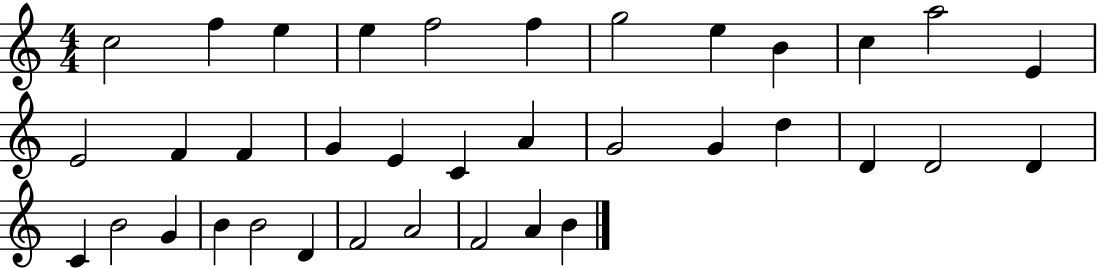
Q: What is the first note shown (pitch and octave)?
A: C5